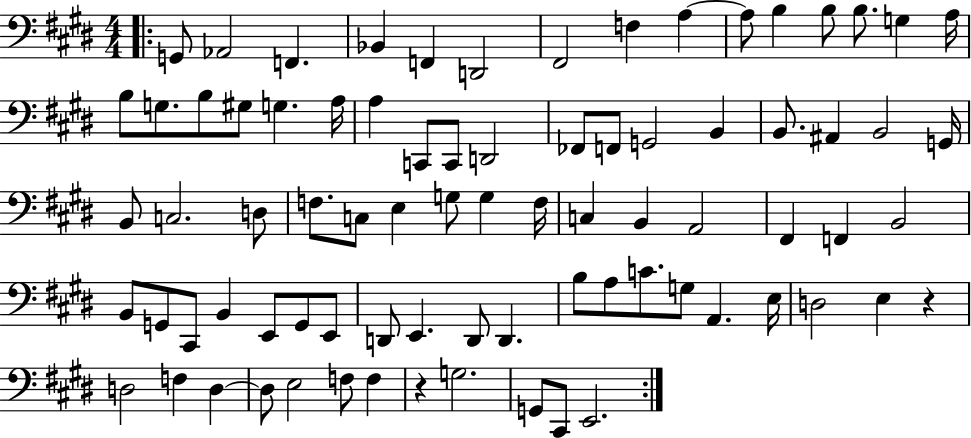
G2/e Ab2/h F2/q. Bb2/q F2/q D2/h F#2/h F3/q A3/q A3/e B3/q B3/e B3/e. G3/q A3/s B3/e G3/e. B3/e G#3/e G3/q. A3/s A3/q C2/e C2/e D2/h Fb2/e F2/e G2/h B2/q B2/e. A#2/q B2/h G2/s B2/e C3/h. D3/e F3/e. C3/e E3/q G3/e G3/q F3/s C3/q B2/q A2/h F#2/q F2/q B2/h B2/e G2/e C#2/e B2/q E2/e G2/e E2/e D2/e E2/q. D2/e D2/q. B3/e A3/e C4/e. G3/e A2/q. E3/s D3/h E3/q R/q D3/h F3/q D3/q D3/e E3/h F3/e F3/q R/q G3/h. G2/e C#2/e E2/h.